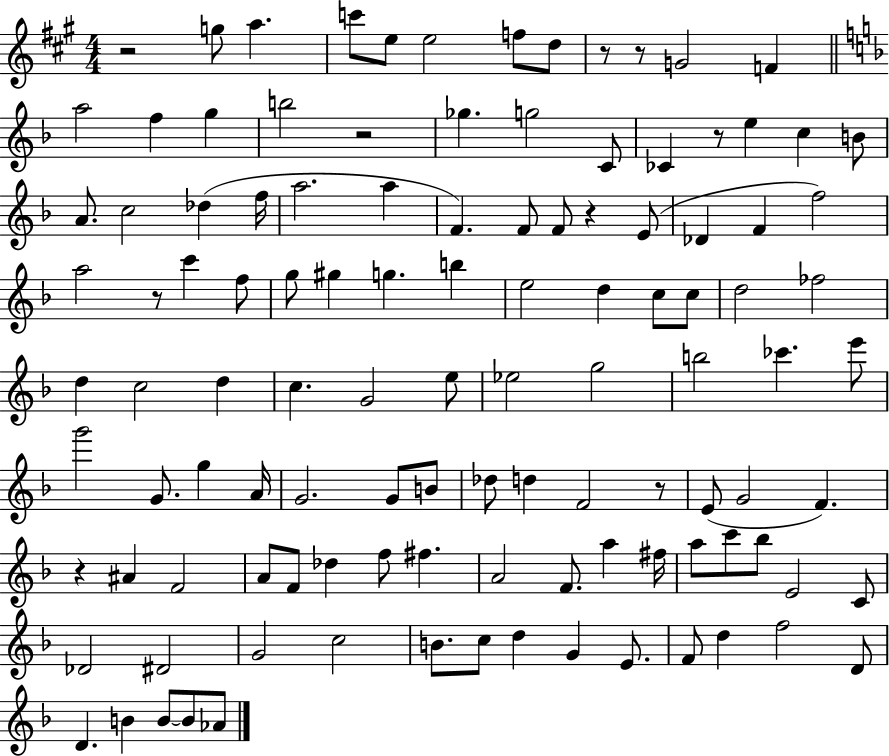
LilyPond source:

{
  \clef treble
  \numericTimeSignature
  \time 4/4
  \key a \major
  r2 g''8 a''4. | c'''8 e''8 e''2 f''8 d''8 | r8 r8 g'2 f'4 | \bar "||" \break \key f \major a''2 f''4 g''4 | b''2 r2 | ges''4. g''2 c'8 | ces'4 r8 e''4 c''4 b'8 | \break a'8. c''2 des''4( f''16 | a''2. a''4 | f'4.) f'8 f'8 r4 e'8( | des'4 f'4 f''2) | \break a''2 r8 c'''4 f''8 | g''8 gis''4 g''4. b''4 | e''2 d''4 c''8 c''8 | d''2 fes''2 | \break d''4 c''2 d''4 | c''4. g'2 e''8 | ees''2 g''2 | b''2 ces'''4. e'''8 | \break g'''2 g'8. g''4 a'16 | g'2. g'8 b'8 | des''8 d''4 f'2 r8 | e'8( g'2 f'4.) | \break r4 ais'4 f'2 | a'8 f'8 des''4 f''8 fis''4. | a'2 f'8. a''4 fis''16 | a''8 c'''8 bes''8 e'2 c'8 | \break des'2 dis'2 | g'2 c''2 | b'8. c''8 d''4 g'4 e'8. | f'8 d''4 f''2 d'8 | \break d'4. b'4 b'8~ b'8 aes'8 | \bar "|."
}